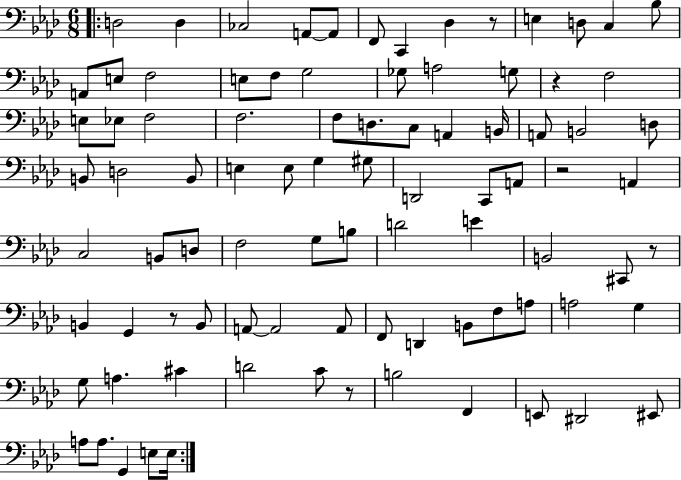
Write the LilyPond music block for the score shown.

{
  \clef bass
  \numericTimeSignature
  \time 6/8
  \key aes \major
  \repeat volta 2 { \bar ".|:" d2 d4 | ces2 a,8~ a,8 | f,8 c,4 des4 r8 | e4 d8 c4 bes8 | \break a,8 e8 f2 | e8 f8 g2 | ges8 a2 g8 | r4 f2 | \break e8 ees8 f2 | f2. | f8 d8. c8 a,4 b,16 | a,8 b,2 d8 | \break b,8 d2 b,8 | e4 e8 g4 gis8 | d,2 c,8 a,8 | r2 a,4 | \break c2 b,8 d8 | f2 g8 b8 | d'2 e'4 | b,2 cis,8 r8 | \break b,4 g,4 r8 b,8 | a,8~ a,2 a,8 | f,8 d,4 b,8 f8 a8 | a2 g4 | \break g8 a4. cis'4 | d'2 c'8 r8 | b2 f,4 | e,8 dis,2 eis,8 | \break a8 a8. g,4 e8 e16 | }
}